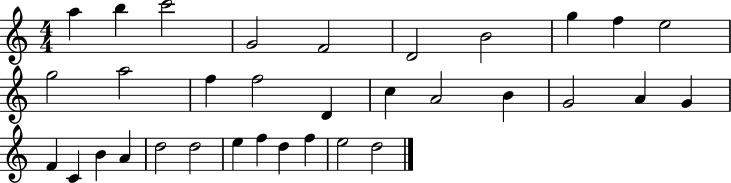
X:1
T:
M:4/4
L:1/8
K:C
a2 b2 c'4 | G4 F4 | D4 B4 | g2 f2 e4 |
g4 a4 | f2 f4 D2 | c2 A4 B2 | G4 A2 G2 |
F2 C2 B2 A2 | d4 d4 | e2 f2 d2 f2 | e4 d4 |]